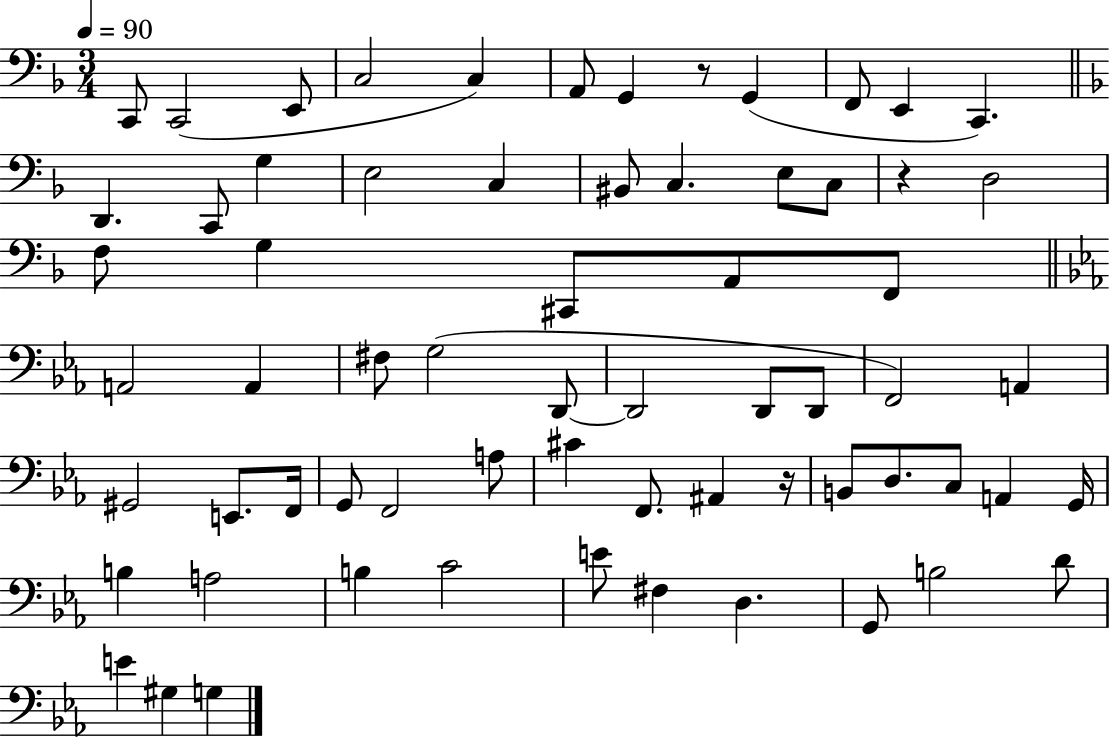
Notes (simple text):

C2/e C2/h E2/e C3/h C3/q A2/e G2/q R/e G2/q F2/e E2/q C2/q. D2/q. C2/e G3/q E3/h C3/q B#2/e C3/q. E3/e C3/e R/q D3/h F3/e G3/q C#2/e A2/e F2/e A2/h A2/q F#3/e G3/h D2/e D2/h D2/e D2/e F2/h A2/q G#2/h E2/e. F2/s G2/e F2/h A3/e C#4/q F2/e. A#2/q R/s B2/e D3/e. C3/e A2/q G2/s B3/q A3/h B3/q C4/h E4/e F#3/q D3/q. G2/e B3/h D4/e E4/q G#3/q G3/q